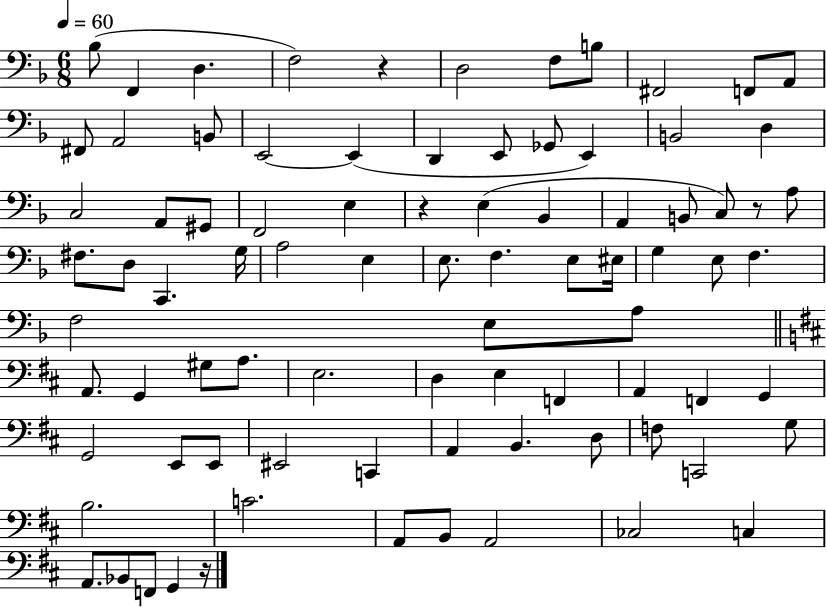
{
  \clef bass
  \numericTimeSignature
  \time 6/8
  \key f \major
  \tempo 4 = 60
  bes8( f,4 d4. | f2) r4 | d2 f8 b8 | fis,2 f,8 a,8 | \break fis,8 a,2 b,8 | e,2~ e,4( | d,4 e,8 ges,8 e,4) | b,2 d4 | \break c2 a,8 gis,8 | f,2 e4 | r4 e4( bes,4 | a,4 b,8 c8) r8 a8 | \break fis8. d8 c,4. g16 | a2 e4 | e8. f4. e8 eis16 | g4 e8 f4. | \break f2 e8 a8 | \bar "||" \break \key d \major a,8. g,4 gis8 a8. | e2. | d4 e4 f,4 | a,4 f,4 g,4 | \break g,2 e,8 e,8 | eis,2 c,4 | a,4 b,4. d8 | f8 c,2 g8 | \break b2. | c'2. | a,8 b,8 a,2 | ces2 c4 | \break a,8. bes,8 f,8 g,4 r16 | \bar "|."
}